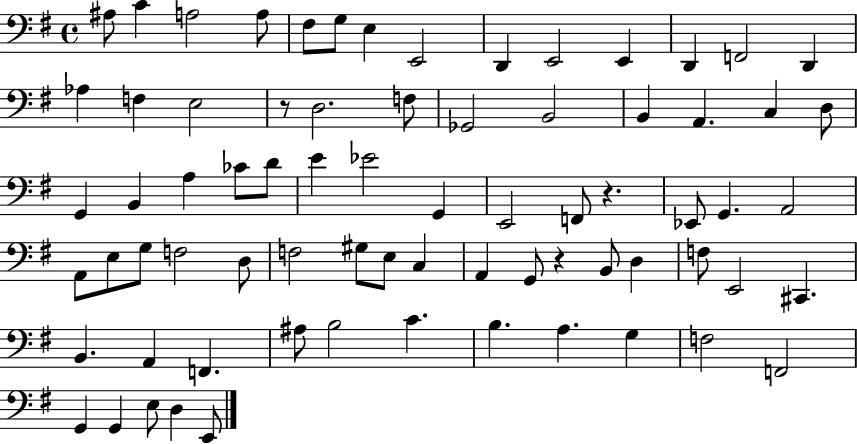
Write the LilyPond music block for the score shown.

{
  \clef bass
  \time 4/4
  \defaultTimeSignature
  \key g \major
  ais8 c'4 a2 a8 | fis8 g8 e4 e,2 | d,4 e,2 e,4 | d,4 f,2 d,4 | \break aes4 f4 e2 | r8 d2. f8 | ges,2 b,2 | b,4 a,4. c4 d8 | \break g,4 b,4 a4 ces'8 d'8 | e'4 ees'2 g,4 | e,2 f,8 r4. | ees,8 g,4. a,2 | \break a,8 e8 g8 f2 d8 | f2 gis8 e8 c4 | a,4 g,8 r4 b,8 d4 | f8 e,2 cis,4. | \break b,4. a,4 f,4. | ais8 b2 c'4. | b4. a4. g4 | f2 f,2 | \break g,4 g,4 e8 d4 e,8 | \bar "|."
}